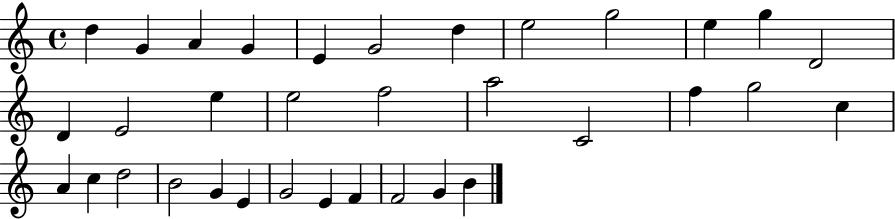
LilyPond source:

{
  \clef treble
  \time 4/4
  \defaultTimeSignature
  \key c \major
  d''4 g'4 a'4 g'4 | e'4 g'2 d''4 | e''2 g''2 | e''4 g''4 d'2 | \break d'4 e'2 e''4 | e''2 f''2 | a''2 c'2 | f''4 g''2 c''4 | \break a'4 c''4 d''2 | b'2 g'4 e'4 | g'2 e'4 f'4 | f'2 g'4 b'4 | \break \bar "|."
}